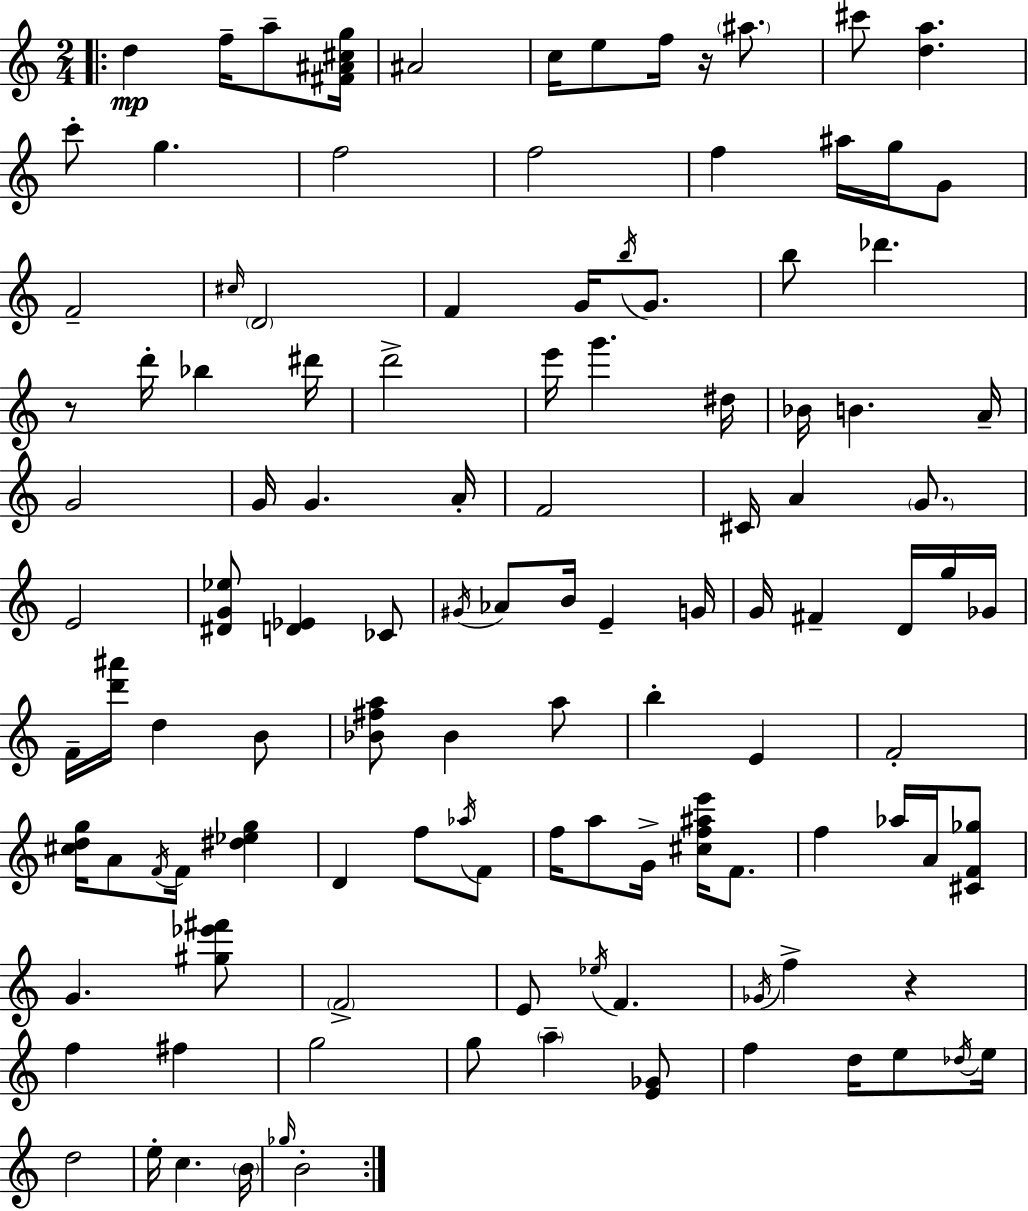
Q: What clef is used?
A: treble